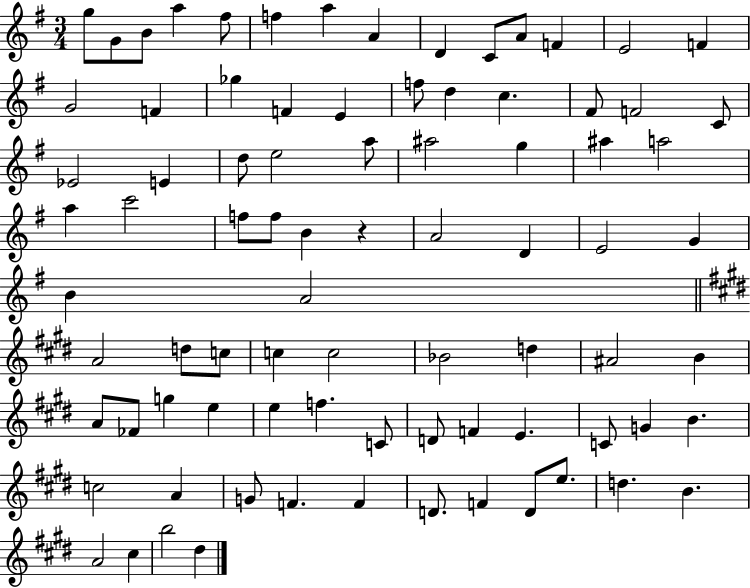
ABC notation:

X:1
T:
M:3/4
L:1/8
K:G
g G B a2 f | =f2 a2 A2 | D2 C A =F2 | E4 =F2 |
G4 =F2 | _g2 =F2 E2 | =f d2 c3 | F =F4 C |
_E4 =E2 | d e4 a | ^a4 g2 | ^a2 =a4 |
a2 c'4 | =f =f B2 z2 | A4 D2 | E4 G2 |
B2 A4 ||
K:E
A4 =d =c | =c2 =c4 | _B4 =d2 | ^A4 B2 |
A _F =g2 e2 | e2 =f3 =C | =D =F2 E3 | =C =G2 B3 |
=c4 A2 | =G =F3 =F2 | =D3/2 =F2 =D e3/2 | =d3 B3 |
A4 c2 | b4 d2 |]